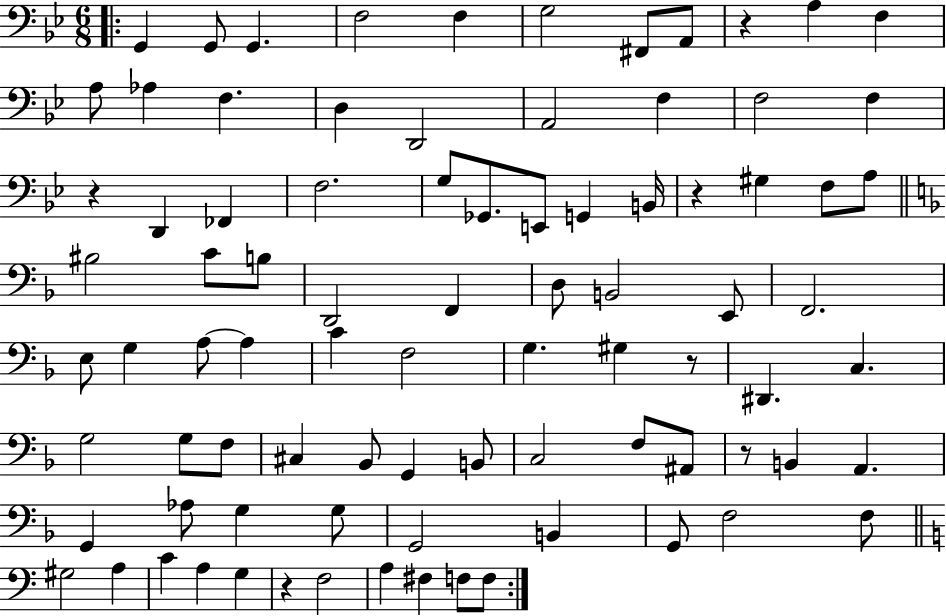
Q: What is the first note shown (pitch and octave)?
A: G2